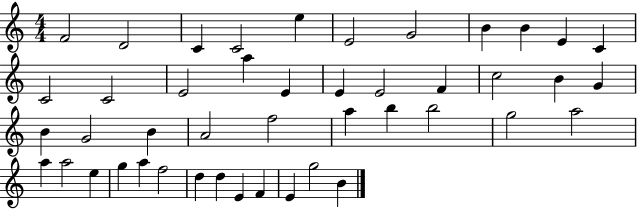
F4/h D4/h C4/q C4/h E5/q E4/h G4/h B4/q B4/q E4/q C4/q C4/h C4/h E4/h A5/q E4/q E4/q E4/h F4/q C5/h B4/q G4/q B4/q G4/h B4/q A4/h F5/h A5/q B5/q B5/h G5/h A5/h A5/q A5/h E5/q G5/q A5/q F5/h D5/q D5/q E4/q F4/q E4/q G5/h B4/q